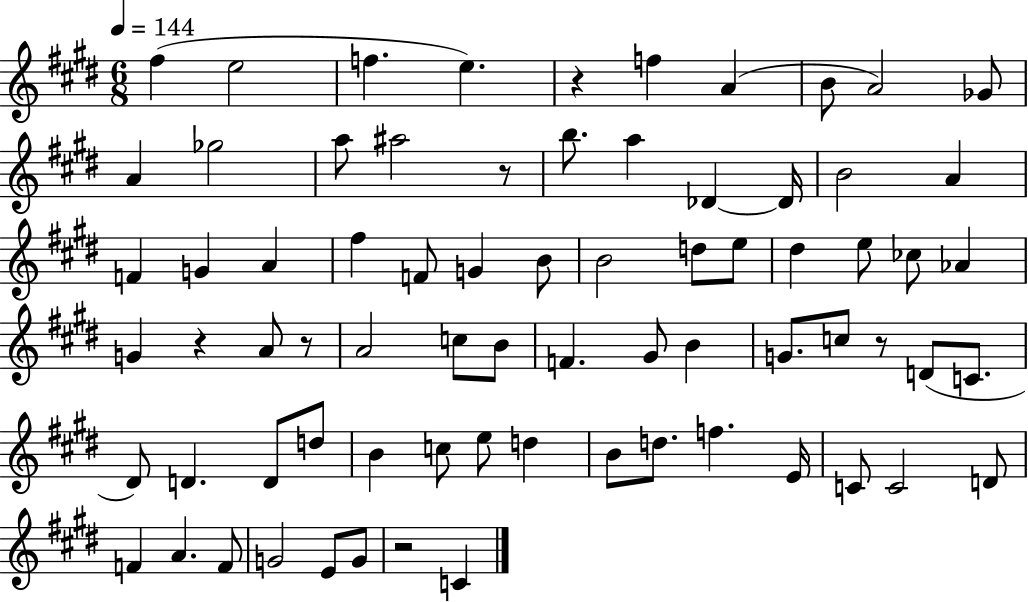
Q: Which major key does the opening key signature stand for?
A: E major